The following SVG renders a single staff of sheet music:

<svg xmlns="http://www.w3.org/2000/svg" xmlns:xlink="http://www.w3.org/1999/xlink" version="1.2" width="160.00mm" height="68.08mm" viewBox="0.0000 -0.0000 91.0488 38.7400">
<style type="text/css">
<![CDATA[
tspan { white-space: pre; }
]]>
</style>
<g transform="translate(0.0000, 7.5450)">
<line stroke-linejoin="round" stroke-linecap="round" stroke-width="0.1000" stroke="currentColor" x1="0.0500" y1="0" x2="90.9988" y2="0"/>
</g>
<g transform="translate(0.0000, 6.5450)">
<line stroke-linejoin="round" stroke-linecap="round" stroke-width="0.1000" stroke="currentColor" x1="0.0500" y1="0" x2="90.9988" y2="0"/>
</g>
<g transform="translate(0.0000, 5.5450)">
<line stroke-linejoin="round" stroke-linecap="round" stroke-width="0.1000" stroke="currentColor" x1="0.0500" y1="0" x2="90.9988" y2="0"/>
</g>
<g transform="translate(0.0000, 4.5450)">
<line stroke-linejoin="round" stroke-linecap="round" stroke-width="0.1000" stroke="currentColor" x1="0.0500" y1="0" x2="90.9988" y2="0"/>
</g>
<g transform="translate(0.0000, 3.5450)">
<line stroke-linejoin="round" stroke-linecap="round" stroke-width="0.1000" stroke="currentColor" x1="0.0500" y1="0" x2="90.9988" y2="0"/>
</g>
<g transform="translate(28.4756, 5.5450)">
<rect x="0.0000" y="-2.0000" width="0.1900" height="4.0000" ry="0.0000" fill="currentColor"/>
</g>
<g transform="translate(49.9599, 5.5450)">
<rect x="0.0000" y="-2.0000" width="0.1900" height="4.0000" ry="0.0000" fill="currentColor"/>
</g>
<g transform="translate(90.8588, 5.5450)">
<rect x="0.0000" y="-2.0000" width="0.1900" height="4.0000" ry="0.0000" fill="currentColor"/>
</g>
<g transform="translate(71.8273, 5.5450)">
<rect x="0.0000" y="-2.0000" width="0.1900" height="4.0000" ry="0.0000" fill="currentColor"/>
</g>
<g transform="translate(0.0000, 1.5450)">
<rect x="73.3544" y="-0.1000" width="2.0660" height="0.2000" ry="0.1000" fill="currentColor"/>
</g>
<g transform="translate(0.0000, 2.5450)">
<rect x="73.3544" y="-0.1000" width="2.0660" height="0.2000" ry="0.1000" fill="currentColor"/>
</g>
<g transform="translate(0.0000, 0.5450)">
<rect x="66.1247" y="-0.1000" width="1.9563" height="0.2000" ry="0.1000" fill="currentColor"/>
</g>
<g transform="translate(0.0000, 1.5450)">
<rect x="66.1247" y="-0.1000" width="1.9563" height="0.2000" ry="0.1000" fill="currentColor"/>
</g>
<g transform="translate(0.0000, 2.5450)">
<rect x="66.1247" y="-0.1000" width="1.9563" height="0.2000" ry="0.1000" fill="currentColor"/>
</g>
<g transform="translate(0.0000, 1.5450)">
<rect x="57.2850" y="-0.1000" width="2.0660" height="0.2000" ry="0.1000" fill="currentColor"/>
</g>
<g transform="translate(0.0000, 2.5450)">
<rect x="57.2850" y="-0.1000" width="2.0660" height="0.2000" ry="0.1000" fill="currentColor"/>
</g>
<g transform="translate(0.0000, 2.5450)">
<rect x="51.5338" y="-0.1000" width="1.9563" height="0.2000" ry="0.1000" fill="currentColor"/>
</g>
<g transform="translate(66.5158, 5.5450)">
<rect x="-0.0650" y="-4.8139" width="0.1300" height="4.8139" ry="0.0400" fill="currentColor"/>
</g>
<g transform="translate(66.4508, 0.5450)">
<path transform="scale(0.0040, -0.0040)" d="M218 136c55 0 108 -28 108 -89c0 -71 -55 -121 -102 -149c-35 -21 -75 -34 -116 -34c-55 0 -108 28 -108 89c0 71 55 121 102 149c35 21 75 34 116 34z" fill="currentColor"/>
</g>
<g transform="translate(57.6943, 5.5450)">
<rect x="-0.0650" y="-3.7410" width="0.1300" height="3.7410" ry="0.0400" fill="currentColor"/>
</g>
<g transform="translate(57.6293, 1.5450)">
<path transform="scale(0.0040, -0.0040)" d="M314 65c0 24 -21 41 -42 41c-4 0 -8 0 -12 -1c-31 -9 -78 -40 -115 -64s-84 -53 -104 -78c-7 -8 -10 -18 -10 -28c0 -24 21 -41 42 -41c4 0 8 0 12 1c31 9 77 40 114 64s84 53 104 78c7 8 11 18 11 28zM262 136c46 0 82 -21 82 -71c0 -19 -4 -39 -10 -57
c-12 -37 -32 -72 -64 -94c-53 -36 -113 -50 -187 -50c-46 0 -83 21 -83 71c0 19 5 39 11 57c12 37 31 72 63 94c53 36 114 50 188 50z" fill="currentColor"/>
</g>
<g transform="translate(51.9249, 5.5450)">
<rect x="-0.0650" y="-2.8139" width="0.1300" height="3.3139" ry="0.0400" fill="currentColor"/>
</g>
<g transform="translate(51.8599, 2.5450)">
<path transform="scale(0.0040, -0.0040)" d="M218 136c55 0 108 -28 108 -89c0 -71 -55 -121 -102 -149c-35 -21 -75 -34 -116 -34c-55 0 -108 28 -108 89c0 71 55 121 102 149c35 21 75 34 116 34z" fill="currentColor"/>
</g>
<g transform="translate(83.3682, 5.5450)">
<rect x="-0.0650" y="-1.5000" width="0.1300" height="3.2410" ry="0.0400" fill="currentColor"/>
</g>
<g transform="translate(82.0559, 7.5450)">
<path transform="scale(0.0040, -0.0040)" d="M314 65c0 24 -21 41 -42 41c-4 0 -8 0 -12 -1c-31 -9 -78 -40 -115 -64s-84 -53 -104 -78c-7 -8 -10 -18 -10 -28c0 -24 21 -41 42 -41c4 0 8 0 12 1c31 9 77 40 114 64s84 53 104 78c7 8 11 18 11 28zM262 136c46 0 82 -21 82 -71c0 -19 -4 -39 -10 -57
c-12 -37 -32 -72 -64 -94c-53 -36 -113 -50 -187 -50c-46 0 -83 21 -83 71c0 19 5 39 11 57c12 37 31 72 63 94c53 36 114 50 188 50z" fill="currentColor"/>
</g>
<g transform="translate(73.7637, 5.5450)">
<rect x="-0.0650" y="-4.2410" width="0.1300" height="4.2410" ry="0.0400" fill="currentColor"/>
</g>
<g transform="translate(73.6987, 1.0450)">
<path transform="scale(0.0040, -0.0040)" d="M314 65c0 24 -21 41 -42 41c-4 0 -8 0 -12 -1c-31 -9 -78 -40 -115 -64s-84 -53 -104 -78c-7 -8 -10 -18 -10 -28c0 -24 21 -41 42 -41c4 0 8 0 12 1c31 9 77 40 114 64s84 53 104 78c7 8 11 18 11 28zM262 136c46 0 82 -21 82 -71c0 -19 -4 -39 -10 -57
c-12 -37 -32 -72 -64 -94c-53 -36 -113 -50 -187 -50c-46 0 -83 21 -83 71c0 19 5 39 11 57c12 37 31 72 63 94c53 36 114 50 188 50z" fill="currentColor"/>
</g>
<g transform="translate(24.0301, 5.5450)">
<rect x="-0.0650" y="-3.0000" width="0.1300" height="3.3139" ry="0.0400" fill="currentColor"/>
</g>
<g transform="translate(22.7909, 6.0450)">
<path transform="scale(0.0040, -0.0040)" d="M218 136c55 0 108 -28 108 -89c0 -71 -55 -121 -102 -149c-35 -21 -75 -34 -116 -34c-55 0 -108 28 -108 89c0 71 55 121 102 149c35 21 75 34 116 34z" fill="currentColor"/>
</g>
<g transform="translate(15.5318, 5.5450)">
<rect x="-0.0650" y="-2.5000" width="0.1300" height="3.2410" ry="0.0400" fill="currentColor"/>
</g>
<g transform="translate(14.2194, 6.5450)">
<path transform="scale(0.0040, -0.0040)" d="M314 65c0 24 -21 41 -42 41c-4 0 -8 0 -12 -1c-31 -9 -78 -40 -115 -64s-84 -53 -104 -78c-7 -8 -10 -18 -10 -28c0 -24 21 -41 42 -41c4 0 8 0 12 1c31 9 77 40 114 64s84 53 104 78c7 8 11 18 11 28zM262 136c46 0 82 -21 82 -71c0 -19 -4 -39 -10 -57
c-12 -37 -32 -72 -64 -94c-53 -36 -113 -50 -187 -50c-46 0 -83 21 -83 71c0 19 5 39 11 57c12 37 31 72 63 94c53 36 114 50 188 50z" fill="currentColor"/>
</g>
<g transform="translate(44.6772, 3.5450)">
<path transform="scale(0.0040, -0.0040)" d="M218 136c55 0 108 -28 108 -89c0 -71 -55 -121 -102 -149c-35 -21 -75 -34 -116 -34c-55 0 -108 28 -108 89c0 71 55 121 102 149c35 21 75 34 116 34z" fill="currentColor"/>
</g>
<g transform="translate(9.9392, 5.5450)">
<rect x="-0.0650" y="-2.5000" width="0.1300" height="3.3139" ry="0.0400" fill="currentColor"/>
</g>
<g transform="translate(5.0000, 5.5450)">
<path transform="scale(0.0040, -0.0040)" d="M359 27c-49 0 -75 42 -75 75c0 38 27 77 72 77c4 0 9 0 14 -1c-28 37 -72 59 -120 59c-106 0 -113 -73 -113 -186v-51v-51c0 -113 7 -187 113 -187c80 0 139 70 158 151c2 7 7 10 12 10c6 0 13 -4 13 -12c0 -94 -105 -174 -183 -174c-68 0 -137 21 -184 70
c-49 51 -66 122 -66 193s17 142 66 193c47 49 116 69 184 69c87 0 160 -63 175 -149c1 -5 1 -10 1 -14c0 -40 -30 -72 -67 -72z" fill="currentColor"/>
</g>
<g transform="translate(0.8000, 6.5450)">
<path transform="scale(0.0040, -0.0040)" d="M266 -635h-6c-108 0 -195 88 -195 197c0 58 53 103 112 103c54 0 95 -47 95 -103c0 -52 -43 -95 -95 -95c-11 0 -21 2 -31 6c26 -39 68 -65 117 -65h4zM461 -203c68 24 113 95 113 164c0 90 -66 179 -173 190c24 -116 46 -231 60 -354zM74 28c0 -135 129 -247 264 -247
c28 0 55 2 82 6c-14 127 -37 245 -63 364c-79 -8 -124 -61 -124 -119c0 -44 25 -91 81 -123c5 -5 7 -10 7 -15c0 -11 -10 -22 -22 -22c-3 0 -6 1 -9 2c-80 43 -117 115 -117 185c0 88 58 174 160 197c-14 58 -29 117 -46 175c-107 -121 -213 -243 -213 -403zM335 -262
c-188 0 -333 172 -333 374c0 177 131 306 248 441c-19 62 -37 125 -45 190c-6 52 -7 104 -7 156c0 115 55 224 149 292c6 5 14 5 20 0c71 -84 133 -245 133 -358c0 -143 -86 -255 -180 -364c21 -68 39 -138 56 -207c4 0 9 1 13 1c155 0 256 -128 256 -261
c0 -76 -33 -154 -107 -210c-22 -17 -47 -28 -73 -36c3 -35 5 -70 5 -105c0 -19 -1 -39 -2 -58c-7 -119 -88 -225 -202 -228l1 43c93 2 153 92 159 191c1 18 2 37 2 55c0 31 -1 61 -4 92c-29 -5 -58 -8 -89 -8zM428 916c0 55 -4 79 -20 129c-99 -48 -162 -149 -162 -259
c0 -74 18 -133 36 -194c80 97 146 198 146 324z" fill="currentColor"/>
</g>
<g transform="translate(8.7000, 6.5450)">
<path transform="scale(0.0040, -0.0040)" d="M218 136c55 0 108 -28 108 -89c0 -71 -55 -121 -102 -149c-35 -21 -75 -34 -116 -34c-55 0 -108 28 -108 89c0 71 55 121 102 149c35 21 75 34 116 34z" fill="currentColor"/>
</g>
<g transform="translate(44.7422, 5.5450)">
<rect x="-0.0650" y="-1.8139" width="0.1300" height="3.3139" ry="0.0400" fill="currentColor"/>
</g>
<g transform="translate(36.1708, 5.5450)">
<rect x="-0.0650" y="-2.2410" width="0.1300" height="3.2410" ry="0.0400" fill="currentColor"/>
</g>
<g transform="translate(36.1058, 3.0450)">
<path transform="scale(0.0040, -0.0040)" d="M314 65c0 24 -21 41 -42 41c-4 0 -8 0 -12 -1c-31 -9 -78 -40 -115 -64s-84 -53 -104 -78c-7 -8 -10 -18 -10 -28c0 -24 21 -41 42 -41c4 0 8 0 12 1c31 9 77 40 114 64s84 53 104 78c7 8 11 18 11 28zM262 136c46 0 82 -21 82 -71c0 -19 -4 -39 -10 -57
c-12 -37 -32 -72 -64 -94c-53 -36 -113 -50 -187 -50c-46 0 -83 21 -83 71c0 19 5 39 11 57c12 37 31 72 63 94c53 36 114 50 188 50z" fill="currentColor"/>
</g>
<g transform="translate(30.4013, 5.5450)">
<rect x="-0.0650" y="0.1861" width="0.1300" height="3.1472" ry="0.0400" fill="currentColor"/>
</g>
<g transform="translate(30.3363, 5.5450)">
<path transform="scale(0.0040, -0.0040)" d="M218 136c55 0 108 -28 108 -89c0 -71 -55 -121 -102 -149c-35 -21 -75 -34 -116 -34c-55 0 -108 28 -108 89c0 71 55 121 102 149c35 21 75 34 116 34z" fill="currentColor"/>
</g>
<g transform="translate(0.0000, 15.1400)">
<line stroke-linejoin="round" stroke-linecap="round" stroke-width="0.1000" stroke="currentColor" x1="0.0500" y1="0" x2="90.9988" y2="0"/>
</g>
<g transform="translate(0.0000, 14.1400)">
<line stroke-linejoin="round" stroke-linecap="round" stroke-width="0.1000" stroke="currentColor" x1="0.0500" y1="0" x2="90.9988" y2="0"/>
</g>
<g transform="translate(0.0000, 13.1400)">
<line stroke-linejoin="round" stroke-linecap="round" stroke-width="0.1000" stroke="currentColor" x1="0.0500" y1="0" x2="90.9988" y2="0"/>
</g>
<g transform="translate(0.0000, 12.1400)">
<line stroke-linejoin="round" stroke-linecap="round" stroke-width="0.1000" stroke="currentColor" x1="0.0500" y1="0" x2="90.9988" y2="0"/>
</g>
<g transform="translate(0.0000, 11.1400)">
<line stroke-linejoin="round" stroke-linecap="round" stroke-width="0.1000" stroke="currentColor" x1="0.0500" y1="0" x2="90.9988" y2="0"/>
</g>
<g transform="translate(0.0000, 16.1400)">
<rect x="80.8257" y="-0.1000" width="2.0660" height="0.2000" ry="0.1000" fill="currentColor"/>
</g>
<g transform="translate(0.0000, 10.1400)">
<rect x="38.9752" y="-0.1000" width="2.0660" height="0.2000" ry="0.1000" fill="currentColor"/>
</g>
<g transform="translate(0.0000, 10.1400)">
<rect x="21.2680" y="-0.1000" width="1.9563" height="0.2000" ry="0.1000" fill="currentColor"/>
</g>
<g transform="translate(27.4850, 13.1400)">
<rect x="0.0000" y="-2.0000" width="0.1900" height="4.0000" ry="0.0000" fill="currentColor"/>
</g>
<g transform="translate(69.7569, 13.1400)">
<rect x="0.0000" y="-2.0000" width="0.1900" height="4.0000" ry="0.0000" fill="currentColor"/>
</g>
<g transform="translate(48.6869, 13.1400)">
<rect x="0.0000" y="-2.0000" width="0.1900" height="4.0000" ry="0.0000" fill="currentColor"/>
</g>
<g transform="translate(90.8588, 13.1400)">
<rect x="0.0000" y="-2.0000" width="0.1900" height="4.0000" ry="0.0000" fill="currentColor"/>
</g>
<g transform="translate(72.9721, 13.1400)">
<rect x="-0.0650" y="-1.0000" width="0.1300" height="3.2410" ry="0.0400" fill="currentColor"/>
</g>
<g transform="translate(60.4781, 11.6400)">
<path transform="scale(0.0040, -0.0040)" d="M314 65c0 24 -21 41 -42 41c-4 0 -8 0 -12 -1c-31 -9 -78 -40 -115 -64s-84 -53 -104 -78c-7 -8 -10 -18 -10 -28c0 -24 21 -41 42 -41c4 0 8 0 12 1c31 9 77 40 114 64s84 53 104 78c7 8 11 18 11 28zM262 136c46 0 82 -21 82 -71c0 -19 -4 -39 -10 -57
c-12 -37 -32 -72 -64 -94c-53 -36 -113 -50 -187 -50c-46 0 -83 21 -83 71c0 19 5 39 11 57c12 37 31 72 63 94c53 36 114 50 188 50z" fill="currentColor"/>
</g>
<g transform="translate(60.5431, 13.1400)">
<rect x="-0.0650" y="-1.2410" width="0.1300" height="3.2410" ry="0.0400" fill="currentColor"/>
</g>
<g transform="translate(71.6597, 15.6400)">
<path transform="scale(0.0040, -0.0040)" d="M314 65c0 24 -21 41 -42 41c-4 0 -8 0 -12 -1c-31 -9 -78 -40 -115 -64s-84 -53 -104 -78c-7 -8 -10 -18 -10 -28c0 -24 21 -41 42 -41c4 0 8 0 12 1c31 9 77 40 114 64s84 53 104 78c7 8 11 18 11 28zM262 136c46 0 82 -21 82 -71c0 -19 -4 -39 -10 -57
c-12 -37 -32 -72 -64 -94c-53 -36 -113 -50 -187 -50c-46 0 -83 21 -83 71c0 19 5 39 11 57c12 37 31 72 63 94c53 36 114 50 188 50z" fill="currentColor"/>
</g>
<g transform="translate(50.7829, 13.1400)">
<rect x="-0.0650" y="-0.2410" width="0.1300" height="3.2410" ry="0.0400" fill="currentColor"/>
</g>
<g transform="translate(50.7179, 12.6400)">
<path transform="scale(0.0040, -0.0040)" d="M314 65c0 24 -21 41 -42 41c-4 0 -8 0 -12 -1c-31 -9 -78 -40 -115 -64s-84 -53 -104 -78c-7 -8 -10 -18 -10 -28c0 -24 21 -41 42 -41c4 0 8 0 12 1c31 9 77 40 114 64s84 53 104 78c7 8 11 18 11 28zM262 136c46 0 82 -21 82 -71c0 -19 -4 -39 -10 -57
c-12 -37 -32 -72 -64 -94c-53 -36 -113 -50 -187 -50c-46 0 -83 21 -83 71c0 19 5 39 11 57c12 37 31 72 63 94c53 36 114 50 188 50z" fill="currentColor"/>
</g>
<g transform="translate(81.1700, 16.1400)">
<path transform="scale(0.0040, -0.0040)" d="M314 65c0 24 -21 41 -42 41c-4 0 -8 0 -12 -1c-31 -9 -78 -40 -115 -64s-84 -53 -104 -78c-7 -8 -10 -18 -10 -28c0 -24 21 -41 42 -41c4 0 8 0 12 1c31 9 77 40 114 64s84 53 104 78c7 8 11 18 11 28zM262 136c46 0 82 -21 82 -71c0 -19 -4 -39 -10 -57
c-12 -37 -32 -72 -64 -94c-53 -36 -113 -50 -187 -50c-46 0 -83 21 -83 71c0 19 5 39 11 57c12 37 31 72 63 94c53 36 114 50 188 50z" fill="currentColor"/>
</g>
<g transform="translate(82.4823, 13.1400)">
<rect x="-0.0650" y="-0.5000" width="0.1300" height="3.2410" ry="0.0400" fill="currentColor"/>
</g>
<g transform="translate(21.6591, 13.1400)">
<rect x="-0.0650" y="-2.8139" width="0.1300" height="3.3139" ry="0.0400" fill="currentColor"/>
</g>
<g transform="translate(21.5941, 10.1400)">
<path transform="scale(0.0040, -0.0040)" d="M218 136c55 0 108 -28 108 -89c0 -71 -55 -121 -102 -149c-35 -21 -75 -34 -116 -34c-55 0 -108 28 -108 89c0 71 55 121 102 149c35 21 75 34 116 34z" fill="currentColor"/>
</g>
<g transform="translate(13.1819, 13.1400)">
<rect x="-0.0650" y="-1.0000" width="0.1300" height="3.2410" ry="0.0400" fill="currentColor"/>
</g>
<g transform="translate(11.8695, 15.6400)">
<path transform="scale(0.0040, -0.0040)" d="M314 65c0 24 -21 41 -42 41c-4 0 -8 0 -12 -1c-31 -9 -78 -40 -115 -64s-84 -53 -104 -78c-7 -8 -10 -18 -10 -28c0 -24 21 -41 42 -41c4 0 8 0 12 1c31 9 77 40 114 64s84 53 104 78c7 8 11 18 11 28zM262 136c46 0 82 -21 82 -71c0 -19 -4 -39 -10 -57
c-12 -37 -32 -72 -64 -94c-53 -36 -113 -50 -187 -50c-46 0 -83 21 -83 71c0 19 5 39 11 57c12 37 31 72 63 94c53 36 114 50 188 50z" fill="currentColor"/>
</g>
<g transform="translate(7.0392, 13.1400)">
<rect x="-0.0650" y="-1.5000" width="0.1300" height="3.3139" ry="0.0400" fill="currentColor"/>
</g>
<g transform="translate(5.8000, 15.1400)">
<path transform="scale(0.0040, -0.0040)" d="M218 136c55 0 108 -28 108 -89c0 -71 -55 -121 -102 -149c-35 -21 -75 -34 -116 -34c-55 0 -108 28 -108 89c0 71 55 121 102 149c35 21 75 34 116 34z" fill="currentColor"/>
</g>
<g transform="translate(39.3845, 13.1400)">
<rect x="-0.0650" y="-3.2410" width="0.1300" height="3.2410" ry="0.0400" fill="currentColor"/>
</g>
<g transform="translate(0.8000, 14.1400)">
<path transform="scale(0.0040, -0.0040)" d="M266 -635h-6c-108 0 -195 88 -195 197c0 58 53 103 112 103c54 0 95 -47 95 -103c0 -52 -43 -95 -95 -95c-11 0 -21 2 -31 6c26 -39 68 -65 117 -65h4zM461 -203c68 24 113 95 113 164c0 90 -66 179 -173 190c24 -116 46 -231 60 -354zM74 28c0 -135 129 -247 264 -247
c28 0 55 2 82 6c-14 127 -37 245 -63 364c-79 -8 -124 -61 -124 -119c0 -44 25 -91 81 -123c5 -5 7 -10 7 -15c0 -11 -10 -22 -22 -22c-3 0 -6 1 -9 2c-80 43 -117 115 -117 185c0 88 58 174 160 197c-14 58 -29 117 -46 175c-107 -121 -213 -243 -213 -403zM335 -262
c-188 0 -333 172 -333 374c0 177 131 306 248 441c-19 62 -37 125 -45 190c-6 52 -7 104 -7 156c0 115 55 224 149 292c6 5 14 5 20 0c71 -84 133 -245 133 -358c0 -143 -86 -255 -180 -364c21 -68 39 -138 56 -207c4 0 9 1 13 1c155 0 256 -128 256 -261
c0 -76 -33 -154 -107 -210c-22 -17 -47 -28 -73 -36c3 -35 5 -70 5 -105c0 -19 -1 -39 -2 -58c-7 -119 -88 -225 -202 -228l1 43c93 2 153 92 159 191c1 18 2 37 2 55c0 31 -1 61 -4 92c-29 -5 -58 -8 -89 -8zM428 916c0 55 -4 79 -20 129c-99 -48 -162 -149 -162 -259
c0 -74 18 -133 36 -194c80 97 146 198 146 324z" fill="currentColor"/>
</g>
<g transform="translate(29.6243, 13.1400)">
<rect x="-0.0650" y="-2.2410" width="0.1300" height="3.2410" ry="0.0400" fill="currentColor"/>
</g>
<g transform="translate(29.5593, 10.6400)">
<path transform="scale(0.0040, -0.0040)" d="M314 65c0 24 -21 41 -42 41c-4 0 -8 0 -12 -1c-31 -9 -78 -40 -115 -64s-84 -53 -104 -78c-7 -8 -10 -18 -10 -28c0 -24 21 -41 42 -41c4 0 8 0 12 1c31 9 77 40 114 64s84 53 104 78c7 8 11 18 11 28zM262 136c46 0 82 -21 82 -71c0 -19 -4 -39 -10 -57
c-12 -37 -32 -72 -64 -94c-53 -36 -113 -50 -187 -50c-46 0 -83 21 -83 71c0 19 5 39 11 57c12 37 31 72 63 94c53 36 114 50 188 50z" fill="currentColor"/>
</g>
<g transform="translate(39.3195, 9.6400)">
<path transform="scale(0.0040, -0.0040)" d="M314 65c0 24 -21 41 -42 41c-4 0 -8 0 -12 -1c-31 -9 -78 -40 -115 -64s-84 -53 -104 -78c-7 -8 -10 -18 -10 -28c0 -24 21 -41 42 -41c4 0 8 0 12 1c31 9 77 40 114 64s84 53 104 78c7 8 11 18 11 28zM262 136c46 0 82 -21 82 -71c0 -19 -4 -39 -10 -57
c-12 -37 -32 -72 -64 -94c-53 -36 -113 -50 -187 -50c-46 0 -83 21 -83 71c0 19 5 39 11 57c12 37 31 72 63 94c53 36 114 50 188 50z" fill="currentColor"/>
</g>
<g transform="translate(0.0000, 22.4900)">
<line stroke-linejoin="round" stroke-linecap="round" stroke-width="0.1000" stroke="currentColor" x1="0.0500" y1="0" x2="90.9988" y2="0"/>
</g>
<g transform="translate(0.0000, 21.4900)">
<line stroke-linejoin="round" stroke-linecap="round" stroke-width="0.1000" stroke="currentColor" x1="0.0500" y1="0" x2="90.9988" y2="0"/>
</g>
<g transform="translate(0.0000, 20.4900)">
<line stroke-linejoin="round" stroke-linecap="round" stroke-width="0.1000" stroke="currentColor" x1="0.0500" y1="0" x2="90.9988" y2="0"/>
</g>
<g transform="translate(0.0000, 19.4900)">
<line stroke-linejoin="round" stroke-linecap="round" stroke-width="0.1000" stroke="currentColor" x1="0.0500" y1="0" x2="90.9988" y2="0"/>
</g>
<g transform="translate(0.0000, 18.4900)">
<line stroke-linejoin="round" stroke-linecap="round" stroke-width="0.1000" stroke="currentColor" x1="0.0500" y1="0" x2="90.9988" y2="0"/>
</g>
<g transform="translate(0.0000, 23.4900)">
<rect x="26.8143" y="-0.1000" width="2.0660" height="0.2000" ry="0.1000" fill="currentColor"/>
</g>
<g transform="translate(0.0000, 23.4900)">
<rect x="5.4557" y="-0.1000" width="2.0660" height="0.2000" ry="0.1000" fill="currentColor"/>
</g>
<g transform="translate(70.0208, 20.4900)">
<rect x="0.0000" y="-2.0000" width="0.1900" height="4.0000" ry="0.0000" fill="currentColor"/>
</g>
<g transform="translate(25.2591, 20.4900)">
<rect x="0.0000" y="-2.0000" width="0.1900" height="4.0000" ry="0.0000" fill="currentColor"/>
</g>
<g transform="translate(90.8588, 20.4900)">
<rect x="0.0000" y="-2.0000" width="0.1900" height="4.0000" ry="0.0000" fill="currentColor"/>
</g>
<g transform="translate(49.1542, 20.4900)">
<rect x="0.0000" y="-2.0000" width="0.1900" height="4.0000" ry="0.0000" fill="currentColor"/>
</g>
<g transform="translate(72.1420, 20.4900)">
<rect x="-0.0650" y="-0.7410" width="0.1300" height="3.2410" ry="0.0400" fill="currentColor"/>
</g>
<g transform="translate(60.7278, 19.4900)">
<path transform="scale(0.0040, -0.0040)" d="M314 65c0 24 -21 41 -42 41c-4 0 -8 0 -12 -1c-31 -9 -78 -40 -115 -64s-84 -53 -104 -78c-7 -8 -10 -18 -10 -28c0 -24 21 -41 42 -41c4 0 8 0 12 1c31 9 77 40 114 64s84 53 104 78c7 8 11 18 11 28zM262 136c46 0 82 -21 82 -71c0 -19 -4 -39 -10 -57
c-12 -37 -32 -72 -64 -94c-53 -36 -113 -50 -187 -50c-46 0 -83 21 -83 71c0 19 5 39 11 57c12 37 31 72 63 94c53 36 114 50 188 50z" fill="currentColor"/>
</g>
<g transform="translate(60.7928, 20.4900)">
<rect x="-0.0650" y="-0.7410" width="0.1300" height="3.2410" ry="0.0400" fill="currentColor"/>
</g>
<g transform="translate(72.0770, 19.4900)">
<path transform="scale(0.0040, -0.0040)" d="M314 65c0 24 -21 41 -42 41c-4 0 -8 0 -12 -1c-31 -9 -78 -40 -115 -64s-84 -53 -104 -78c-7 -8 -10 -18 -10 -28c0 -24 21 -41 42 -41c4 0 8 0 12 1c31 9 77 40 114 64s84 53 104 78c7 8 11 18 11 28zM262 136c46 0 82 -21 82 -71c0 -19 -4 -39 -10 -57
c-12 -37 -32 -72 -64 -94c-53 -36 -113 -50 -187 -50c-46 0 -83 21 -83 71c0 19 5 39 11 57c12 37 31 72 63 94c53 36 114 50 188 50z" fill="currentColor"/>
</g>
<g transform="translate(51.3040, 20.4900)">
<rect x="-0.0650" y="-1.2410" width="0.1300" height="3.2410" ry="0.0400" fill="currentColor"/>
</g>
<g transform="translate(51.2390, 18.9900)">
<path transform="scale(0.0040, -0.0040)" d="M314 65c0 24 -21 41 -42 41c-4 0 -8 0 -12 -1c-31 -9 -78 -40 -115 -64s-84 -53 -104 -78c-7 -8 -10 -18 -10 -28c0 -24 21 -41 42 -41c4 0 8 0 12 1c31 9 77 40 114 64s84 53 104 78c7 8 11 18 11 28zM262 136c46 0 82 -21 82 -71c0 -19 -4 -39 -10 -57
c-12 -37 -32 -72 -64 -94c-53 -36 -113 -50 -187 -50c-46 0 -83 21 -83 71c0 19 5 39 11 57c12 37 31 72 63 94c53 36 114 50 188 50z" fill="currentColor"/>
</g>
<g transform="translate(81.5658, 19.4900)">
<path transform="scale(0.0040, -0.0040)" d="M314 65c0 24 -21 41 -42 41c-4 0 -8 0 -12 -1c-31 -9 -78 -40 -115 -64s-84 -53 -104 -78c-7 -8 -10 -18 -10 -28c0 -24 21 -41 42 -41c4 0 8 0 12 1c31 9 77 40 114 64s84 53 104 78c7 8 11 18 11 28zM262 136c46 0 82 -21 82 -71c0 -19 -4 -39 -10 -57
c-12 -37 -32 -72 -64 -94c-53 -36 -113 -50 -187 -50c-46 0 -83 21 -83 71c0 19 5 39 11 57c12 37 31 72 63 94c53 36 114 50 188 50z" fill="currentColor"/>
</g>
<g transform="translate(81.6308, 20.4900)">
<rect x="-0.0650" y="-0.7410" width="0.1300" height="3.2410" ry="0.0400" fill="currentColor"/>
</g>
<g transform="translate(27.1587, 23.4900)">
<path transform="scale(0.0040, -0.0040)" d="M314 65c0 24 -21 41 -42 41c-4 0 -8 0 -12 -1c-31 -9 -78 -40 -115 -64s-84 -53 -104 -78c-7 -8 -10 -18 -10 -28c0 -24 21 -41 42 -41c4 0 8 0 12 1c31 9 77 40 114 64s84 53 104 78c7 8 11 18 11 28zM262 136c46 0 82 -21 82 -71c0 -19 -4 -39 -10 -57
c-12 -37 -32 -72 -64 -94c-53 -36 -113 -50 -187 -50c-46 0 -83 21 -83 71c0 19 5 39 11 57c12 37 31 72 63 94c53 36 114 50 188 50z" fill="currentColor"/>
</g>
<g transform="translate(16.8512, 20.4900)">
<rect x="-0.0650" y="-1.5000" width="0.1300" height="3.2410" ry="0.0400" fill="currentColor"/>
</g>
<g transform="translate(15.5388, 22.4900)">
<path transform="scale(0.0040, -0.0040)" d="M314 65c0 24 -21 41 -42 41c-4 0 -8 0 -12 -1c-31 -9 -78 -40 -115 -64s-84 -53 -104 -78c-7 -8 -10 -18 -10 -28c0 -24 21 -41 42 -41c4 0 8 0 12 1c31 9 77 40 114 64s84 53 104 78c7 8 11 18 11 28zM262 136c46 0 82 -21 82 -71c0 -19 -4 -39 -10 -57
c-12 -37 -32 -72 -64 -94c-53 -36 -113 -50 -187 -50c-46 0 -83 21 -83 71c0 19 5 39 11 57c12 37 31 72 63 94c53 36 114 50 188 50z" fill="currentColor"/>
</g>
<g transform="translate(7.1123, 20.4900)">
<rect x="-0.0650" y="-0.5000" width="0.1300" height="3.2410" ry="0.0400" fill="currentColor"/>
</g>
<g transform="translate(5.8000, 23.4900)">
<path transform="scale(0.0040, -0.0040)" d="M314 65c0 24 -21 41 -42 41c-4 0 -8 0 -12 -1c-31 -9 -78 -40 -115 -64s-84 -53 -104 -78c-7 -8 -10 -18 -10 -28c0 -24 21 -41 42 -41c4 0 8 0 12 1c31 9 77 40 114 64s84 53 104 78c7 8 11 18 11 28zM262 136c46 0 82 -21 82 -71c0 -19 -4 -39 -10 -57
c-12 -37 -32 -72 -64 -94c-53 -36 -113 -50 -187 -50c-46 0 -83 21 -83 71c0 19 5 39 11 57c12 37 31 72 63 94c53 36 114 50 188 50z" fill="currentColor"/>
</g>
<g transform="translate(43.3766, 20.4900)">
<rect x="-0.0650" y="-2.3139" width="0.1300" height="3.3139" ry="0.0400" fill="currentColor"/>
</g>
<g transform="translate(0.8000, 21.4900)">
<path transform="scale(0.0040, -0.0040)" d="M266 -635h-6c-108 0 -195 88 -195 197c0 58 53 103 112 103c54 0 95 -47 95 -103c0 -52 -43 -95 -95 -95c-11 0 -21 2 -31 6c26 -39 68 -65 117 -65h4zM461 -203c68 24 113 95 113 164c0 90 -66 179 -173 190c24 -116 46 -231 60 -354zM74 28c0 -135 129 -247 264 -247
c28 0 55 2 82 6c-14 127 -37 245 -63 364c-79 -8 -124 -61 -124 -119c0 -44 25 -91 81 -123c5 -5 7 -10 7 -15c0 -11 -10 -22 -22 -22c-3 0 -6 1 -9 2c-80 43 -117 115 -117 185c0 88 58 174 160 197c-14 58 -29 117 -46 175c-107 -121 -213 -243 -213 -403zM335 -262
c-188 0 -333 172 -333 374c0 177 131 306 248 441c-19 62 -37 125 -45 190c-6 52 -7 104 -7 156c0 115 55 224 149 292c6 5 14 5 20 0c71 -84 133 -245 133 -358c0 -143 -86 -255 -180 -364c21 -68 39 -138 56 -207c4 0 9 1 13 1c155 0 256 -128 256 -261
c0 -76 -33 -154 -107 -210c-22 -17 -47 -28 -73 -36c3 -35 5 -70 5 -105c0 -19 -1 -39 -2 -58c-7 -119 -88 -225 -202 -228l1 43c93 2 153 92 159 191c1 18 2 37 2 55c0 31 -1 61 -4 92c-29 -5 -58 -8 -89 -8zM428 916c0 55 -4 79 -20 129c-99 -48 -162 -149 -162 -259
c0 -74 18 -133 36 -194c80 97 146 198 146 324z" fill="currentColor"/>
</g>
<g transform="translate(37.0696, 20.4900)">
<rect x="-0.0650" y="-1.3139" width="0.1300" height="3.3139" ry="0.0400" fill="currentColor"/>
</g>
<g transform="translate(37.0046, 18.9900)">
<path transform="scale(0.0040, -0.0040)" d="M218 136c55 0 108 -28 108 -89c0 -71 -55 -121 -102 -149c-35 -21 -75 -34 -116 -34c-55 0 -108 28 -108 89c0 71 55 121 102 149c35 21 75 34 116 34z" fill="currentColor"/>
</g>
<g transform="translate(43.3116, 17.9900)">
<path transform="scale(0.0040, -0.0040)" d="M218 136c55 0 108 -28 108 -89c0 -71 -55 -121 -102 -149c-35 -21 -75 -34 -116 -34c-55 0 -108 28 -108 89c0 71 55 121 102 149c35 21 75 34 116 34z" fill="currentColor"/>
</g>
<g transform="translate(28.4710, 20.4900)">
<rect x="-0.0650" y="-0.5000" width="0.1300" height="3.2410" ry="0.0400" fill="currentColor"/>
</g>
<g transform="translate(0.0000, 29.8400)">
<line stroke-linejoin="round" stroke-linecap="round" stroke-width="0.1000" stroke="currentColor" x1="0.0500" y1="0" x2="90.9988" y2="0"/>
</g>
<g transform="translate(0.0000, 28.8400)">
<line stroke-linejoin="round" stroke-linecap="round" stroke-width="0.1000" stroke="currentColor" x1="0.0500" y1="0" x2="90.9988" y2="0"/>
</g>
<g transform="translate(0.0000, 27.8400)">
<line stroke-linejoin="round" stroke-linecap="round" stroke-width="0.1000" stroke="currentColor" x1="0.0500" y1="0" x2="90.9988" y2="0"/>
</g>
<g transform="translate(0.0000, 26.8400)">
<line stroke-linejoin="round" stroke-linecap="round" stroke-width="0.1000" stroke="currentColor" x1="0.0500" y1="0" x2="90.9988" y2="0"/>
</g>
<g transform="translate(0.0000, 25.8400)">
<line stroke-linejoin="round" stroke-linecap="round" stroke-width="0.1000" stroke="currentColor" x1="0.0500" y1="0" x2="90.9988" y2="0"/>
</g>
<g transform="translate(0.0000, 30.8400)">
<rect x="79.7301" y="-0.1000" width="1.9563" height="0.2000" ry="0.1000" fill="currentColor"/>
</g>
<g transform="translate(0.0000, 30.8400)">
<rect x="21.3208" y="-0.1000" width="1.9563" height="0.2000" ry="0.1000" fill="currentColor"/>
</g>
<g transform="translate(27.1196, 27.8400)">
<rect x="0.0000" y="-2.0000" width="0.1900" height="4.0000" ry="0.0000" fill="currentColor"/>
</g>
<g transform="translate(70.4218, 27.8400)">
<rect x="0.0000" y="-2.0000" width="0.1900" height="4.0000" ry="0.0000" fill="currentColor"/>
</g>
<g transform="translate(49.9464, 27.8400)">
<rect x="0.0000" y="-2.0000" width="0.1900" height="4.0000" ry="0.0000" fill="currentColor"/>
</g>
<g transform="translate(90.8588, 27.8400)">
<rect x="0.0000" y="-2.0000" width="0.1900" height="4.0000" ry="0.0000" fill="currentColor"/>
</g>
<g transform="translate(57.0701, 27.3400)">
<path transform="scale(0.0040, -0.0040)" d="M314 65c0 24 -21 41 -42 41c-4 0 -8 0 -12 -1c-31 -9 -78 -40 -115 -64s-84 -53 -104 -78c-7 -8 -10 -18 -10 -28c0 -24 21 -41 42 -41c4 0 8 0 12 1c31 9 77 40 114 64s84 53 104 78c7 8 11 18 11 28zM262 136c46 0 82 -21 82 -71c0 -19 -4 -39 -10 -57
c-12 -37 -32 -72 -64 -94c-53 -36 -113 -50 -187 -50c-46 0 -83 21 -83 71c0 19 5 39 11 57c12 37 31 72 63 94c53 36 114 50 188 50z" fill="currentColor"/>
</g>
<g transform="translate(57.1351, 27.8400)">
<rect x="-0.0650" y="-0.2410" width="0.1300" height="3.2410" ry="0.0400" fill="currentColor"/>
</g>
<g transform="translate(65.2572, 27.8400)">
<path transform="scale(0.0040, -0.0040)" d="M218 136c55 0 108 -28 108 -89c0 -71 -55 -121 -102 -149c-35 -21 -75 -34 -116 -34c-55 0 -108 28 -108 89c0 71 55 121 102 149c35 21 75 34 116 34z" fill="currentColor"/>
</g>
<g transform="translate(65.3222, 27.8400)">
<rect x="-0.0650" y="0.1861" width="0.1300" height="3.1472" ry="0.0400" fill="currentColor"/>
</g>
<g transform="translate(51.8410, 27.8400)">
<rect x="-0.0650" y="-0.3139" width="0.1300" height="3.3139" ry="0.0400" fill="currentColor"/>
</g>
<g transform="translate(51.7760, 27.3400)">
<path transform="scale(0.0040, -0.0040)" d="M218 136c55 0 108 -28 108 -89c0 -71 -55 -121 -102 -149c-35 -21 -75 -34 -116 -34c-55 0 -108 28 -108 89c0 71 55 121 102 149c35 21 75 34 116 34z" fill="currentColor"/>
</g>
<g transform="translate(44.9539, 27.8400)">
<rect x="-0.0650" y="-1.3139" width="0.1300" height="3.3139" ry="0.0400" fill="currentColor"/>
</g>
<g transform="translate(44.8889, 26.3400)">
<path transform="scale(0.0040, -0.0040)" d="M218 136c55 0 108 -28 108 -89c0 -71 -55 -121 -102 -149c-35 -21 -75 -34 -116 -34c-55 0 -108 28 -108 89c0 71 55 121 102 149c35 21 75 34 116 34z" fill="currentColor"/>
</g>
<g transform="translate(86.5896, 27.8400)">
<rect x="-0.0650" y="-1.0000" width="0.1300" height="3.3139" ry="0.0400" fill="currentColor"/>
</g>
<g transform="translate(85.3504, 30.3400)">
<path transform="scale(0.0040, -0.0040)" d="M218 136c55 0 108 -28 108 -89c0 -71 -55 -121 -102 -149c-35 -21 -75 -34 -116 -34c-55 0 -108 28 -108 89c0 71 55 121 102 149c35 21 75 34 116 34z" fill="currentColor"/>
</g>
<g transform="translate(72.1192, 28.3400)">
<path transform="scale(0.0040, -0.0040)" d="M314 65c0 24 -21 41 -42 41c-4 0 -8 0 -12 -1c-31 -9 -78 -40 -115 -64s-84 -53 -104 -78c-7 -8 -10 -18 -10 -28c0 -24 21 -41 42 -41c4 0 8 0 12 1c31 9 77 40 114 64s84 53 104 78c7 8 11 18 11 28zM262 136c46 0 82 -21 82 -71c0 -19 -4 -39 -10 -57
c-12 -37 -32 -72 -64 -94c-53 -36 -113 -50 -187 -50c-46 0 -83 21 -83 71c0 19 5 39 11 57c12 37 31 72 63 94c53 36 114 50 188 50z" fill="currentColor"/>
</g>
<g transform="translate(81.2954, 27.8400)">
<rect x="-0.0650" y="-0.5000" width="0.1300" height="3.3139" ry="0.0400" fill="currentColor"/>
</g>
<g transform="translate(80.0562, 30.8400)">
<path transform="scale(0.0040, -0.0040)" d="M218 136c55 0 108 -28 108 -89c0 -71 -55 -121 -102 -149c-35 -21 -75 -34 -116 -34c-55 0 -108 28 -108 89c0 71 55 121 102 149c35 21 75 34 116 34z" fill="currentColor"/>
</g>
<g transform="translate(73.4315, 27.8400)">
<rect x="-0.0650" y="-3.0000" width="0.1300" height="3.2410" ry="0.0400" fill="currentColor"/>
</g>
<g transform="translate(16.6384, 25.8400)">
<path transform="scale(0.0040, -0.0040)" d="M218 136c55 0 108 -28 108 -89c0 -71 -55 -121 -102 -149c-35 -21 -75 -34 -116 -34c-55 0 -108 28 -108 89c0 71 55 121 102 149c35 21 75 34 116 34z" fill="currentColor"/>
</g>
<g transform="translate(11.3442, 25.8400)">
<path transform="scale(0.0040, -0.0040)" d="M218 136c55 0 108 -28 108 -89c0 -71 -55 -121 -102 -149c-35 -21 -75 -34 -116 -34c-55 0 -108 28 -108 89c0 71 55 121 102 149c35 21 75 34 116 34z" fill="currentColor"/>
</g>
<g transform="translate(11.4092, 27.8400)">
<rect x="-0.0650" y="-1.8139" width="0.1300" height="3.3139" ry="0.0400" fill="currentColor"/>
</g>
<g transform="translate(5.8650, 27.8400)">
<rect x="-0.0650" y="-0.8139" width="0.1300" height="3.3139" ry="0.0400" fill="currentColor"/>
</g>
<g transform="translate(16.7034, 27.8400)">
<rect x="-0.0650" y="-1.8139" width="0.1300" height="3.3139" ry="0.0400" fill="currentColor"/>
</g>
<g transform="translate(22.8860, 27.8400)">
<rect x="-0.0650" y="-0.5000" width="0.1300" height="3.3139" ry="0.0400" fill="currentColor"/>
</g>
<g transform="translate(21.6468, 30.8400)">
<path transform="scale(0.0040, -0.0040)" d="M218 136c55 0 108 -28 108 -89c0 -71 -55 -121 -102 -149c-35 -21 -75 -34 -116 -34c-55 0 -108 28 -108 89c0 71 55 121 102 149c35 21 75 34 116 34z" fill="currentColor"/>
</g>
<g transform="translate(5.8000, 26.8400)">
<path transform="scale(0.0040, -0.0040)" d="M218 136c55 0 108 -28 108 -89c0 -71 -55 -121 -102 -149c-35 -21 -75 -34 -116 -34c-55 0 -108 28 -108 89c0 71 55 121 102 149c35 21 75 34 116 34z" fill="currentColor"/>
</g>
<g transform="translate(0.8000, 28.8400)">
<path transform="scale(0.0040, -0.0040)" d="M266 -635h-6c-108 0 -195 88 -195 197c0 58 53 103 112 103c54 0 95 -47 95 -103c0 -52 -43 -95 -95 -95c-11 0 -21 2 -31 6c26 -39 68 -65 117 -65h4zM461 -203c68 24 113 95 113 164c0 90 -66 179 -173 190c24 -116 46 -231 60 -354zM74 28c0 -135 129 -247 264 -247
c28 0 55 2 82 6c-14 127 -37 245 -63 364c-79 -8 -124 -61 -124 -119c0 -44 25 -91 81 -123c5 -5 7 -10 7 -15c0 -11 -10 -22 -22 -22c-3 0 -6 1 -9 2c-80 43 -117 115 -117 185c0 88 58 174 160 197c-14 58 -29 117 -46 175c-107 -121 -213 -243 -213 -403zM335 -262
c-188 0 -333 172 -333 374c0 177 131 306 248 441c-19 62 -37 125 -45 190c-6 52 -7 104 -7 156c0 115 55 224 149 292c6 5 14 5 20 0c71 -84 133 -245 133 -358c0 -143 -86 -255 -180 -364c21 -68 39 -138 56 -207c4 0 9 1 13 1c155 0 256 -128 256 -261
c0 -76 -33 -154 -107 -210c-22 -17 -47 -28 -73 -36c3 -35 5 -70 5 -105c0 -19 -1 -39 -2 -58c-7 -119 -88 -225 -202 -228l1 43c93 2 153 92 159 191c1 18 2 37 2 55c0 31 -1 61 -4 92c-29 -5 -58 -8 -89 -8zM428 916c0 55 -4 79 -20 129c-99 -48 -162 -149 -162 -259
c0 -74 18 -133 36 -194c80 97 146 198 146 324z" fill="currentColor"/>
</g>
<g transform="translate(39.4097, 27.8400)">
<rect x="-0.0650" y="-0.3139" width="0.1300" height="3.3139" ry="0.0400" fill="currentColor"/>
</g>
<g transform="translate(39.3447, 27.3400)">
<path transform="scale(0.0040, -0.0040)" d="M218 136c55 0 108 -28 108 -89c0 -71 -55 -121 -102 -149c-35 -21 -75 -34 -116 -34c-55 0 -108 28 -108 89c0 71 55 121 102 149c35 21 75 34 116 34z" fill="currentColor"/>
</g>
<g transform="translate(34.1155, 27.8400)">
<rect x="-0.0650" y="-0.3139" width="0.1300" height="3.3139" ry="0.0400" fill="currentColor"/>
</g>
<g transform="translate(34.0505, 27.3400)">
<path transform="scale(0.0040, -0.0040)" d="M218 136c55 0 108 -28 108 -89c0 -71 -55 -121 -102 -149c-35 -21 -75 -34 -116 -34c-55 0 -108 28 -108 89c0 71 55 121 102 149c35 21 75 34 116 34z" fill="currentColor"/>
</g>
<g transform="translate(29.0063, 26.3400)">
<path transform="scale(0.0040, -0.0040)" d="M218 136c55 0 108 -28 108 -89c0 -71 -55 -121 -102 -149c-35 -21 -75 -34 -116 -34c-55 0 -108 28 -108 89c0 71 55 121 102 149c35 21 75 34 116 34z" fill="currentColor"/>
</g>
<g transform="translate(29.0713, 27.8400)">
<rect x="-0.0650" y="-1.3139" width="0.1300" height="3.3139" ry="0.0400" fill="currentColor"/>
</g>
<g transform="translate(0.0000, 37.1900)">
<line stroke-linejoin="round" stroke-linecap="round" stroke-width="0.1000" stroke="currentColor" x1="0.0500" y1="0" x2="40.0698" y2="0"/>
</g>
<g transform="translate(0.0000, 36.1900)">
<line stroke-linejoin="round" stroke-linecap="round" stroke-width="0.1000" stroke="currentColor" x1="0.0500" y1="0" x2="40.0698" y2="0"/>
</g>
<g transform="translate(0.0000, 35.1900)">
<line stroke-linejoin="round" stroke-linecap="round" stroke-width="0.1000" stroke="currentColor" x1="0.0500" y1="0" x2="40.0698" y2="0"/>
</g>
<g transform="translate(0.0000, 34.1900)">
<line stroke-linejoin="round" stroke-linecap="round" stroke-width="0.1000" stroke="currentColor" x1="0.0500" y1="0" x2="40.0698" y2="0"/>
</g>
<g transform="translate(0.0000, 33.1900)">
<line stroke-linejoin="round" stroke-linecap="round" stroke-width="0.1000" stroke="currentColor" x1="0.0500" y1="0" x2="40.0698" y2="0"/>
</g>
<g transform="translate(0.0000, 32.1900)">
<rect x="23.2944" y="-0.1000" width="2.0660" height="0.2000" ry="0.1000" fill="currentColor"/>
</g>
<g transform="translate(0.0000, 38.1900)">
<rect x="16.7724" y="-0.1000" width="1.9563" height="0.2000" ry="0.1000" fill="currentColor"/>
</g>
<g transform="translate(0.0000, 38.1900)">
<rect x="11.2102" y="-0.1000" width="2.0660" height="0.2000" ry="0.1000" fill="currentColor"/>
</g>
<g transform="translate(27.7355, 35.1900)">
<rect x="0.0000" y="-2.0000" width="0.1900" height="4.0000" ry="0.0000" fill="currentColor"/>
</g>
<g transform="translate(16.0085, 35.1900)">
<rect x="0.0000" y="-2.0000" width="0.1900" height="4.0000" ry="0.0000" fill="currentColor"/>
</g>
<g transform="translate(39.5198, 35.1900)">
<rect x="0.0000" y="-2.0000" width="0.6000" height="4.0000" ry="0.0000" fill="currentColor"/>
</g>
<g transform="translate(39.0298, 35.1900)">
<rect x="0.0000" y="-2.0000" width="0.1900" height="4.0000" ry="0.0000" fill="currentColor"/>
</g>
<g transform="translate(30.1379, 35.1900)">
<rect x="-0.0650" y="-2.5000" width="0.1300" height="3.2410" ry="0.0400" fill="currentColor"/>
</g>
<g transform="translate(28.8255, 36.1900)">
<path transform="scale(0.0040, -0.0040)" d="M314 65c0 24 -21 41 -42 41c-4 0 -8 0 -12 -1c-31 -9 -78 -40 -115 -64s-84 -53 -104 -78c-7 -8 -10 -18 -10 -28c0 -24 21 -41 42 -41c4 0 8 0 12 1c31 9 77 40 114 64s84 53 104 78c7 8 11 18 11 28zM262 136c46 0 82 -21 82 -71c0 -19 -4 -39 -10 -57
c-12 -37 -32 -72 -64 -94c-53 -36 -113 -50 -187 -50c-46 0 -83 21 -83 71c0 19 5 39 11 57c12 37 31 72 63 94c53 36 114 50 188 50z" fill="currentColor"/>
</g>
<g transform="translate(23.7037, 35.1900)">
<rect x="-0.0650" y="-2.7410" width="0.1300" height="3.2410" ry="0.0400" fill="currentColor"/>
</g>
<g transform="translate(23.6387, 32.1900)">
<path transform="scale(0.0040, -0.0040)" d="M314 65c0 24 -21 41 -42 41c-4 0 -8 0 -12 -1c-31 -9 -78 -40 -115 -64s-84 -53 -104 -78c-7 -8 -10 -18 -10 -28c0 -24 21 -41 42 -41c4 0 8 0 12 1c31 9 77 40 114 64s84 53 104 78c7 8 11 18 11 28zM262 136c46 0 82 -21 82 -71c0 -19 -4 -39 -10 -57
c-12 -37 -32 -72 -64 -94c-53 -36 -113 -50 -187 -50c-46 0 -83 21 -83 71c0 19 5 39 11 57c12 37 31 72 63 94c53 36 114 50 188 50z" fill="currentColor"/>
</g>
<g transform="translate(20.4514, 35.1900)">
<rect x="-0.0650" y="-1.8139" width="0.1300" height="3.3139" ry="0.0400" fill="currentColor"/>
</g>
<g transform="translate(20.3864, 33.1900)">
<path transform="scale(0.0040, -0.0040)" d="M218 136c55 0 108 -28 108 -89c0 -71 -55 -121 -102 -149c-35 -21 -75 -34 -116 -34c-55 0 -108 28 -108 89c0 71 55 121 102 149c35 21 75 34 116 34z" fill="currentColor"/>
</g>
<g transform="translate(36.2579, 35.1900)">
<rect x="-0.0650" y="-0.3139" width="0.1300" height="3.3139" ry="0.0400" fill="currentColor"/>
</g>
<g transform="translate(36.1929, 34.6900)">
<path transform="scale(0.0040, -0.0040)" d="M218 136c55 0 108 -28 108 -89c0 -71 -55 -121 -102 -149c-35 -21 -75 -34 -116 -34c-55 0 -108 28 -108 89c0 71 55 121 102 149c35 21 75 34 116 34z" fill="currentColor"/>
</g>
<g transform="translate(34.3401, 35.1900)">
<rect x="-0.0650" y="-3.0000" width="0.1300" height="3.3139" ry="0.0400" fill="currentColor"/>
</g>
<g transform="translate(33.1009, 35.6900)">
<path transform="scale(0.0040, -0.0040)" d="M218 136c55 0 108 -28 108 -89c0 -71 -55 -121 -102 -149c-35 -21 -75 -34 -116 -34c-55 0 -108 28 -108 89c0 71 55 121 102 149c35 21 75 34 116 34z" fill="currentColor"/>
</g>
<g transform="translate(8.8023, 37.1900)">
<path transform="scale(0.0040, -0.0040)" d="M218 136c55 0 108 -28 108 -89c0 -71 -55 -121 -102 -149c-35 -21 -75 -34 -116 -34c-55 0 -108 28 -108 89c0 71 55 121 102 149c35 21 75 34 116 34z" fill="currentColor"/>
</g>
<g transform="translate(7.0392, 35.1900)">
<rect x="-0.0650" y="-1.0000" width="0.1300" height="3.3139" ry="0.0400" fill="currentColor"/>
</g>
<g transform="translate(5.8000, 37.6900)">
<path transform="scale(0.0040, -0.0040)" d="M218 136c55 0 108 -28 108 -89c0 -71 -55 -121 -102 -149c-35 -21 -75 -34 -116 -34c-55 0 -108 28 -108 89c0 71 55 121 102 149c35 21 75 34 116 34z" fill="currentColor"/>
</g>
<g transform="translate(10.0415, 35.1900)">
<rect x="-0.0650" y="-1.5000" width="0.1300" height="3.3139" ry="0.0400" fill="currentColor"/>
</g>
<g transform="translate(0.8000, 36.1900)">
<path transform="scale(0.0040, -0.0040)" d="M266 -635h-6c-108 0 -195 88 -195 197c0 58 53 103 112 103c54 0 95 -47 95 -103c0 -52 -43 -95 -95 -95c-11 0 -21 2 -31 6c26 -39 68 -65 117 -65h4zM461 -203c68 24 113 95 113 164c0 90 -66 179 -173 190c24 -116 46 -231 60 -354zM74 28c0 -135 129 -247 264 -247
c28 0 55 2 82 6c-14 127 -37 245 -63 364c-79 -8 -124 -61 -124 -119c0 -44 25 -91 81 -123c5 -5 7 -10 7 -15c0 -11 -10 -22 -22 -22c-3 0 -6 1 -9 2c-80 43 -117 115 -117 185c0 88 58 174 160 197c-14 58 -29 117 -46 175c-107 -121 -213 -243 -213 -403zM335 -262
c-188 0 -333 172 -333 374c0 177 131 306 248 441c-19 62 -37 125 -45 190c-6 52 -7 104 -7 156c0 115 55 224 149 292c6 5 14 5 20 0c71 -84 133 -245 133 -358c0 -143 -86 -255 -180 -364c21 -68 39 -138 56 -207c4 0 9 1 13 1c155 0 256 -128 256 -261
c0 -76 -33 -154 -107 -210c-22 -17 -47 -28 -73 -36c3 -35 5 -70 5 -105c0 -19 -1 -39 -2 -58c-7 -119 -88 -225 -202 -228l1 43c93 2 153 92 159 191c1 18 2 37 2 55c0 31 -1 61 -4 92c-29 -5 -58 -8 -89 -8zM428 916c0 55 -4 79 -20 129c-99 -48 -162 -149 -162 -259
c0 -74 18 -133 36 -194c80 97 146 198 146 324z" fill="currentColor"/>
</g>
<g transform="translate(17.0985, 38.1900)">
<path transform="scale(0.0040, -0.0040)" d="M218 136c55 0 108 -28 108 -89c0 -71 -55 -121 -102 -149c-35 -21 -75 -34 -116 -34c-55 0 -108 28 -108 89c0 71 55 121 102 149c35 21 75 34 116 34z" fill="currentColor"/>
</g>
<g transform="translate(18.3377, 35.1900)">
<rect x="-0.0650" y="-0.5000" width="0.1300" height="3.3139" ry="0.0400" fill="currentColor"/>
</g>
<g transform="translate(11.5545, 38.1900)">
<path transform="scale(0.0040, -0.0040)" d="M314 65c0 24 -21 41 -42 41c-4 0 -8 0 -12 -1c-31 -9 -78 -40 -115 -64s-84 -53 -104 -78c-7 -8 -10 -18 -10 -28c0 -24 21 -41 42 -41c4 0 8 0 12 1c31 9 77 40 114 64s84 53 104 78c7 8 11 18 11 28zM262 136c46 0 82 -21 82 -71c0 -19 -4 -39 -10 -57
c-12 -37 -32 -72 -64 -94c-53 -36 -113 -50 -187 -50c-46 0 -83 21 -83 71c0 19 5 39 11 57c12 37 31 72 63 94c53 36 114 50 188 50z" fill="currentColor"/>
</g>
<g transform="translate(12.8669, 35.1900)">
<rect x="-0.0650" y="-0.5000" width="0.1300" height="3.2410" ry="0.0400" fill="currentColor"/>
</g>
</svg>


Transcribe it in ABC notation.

X:1
T:
M:C
L:1/8
K:C
G2 G4 A2 | B2 g4 f2 | a2 c'4 e'2 | d'4 E4 |
E2 D4 a2 | g4 b4 | c4 e4 | D4 C4 |
C4 E4 | C4 e2 g2 | e4 d4 | d4 d4 |
d2 f2 f2 C2 | e2 c2 c2 e2 | c2 c4 B2 | A4 C2 D2 |
D2 E2 C4 | C2 f2 a4 | G4 A2 c2 |]